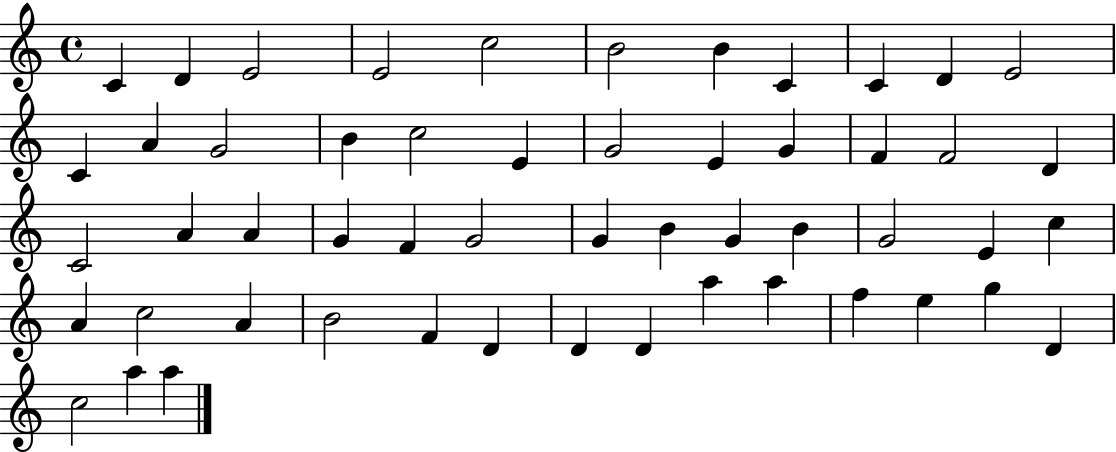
X:1
T:
M:C
L:1/8
K:C
C2 D2 E4 | E4 c4 | B4 B2 C2 | C2 D2 E4 |
C2 A2 G4 | B2 c4 E2 | G4 E2 G2 | F2 F4 D2 |
C4 A2 A2 | G2 F2 G4 | G2 B2 G2 B2 | G4 E2 c2 |
A2 c4 A2 | B4 F2 D2 | D2 D2 a2 a2 | f2 e2 g2 D2 |
c4 a2 a2 |]